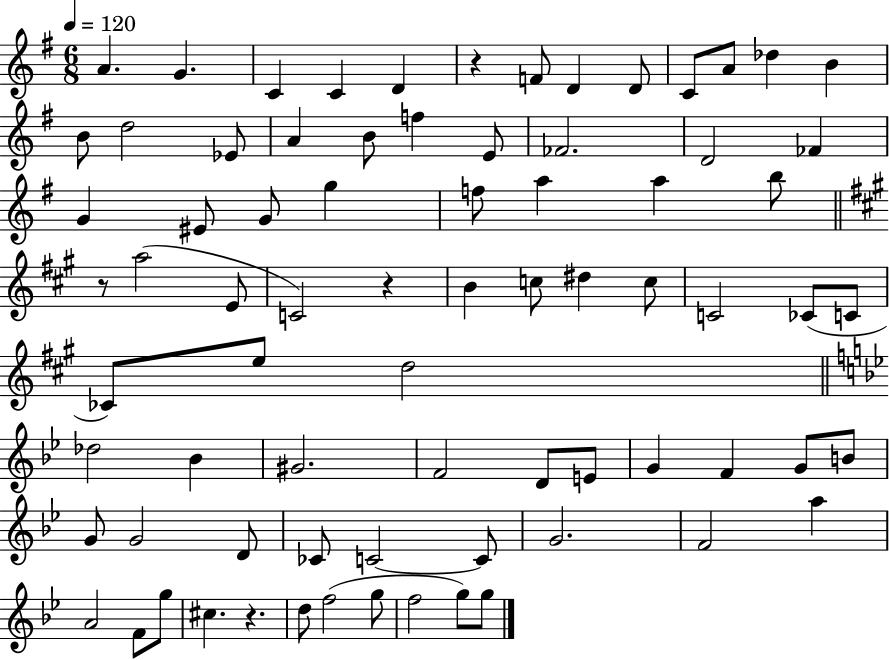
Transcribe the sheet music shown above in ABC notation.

X:1
T:
M:6/8
L:1/8
Q:1/4=120
K:G
A3 G3 | C2 C2 D2 | z2 =F D2 D | C A _d2 B2 |
B d4 _E | A2 B =f2 E | _F6 | D4 _F2 |
G2 ^E G g2 | =f a2 a2 b ||
K:A
z (a4 E | =C4) z2 | B2 =c ^d2 =c | =C4 (_C =C |
_C) e d4 ||
K:Bb
_d4 B2 | ^G6 | F4 D =E | G2 F2 G =B |
G G4 D | _C =C4- =C | G6 | F4 a2 |
A4 F g | ^c3 z3 | d (f4 g | f4 g) g |]